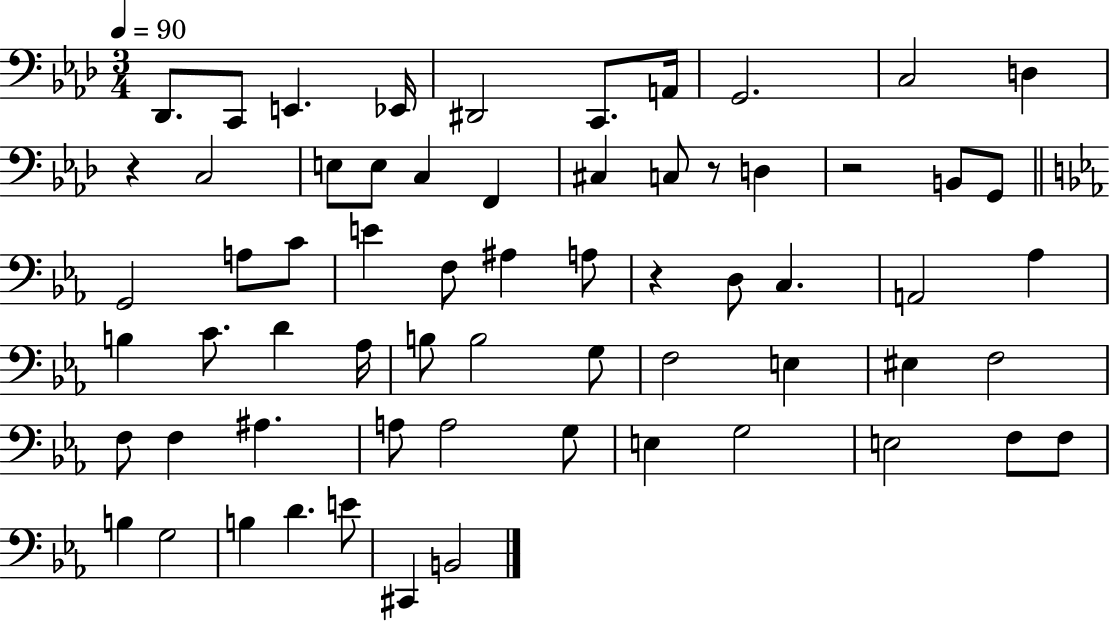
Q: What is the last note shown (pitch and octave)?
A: B2